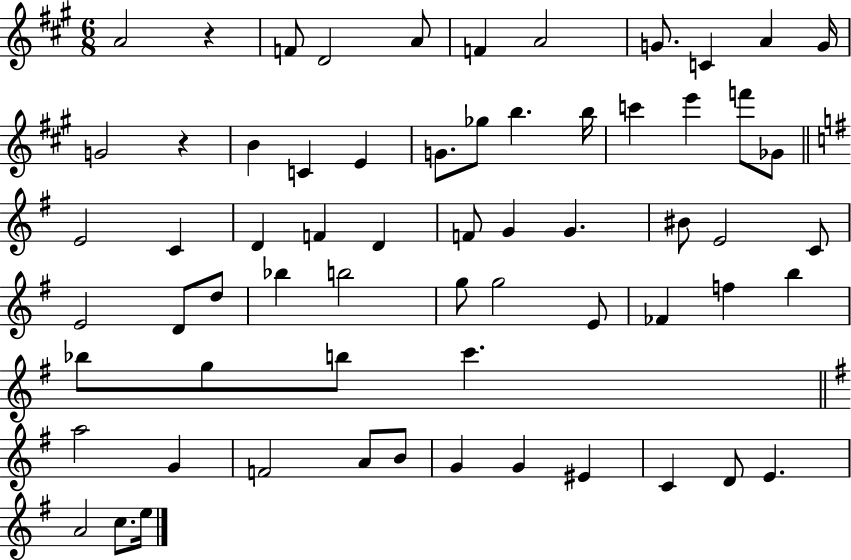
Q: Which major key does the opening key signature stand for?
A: A major